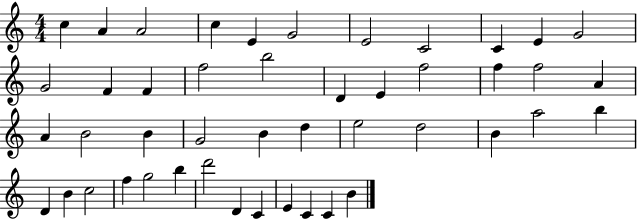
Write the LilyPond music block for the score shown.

{
  \clef treble
  \numericTimeSignature
  \time 4/4
  \key c \major
  c''4 a'4 a'2 | c''4 e'4 g'2 | e'2 c'2 | c'4 e'4 g'2 | \break g'2 f'4 f'4 | f''2 b''2 | d'4 e'4 f''2 | f''4 f''2 a'4 | \break a'4 b'2 b'4 | g'2 b'4 d''4 | e''2 d''2 | b'4 a''2 b''4 | \break d'4 b'4 c''2 | f''4 g''2 b''4 | d'''2 d'4 c'4 | e'4 c'4 c'4 b'4 | \break \bar "|."
}